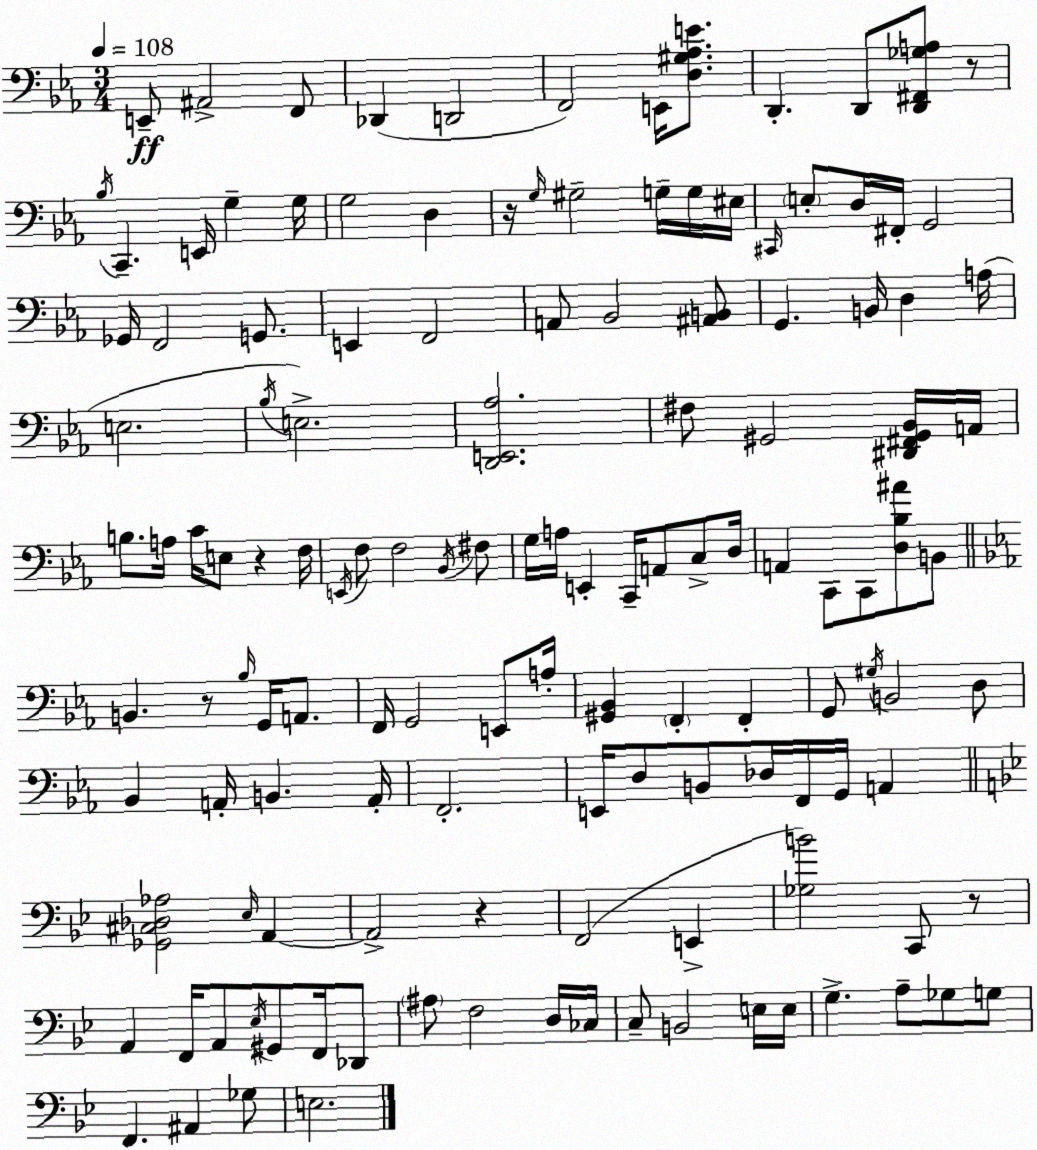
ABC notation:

X:1
T:
M:3/4
L:1/8
Q:1/4=108
K:Cm clef=bass
!ff!!tenuto!=E,, !accent!^A,,4 F,, | (_D,,2 =D,,4 | F,,4) =E,,/2 [D,^G,A,=E]3/2 | .D,,3 D,, [D,,^F,,_G,=A,] z |
{/B,/2} !tenuto!C,,3 =E,,/2 !tenuto!G,2 G,/2 | G,4 D,2 | z/2 {G,/2} !tenuto!^G,4 !tenuto!=G,/2 =G,/2 ^E,/2 | {^C,,/2} .=E, D,/2 .^F,,/2 G,,4 |
_G,,/2 F,,4 =G,,3/2 | =E,,2 F,,4 | =A,, B,,4 [^A,,=B,,] | G,,3 =B,,/2 D,2 (=A,/2 |
=E,6 | {/B,/2} !accent!=E,6) | [D,,=E,,A,]6 | ^F, ^G,,4 [^D,,^F,,^G,,B,,]/2 =A,,/2 |
=B,3/2 =A,/2 C/2 =E, z2 F,/2 | {/=E,,/2} F, F,4 {/B,,/2} ^F, | G,/2 =A,/2 .=E,,2 !tenuto!C,,/2 =A,, !accent!C, D,/2 | =A,,2 C,, C,, [D,B,^A] =B,, ||
K:Cm clef=bass
=B,,3 z {_B,/2} G,,/2 =A,,3/2 | F,,/2 G,,4 =E,, .=A,/2 | [^G,,B,,]2 .F,,2 .F,,2 | G,, {/^G,/2} =B,,4 D, |
B,,2 .=A,,/2 =B,,3 .=A,,/2 | .F,,6 | =E,,/2 D, =B,, _D,/2 F,,/2 G,,/2 =A,,2 ||
K:Bb clef=bass
[_G,,^C,_D,_A,]4 {E,/2} =A,,2- | !accent!A,,4 z2 | (F,,4 !accent!=E,,2 | [_G,=B]4) C,, z |
A,,2 F,,/2 A,, {/E,/2} ^G,, F,,/2 _D,, | ^A, F,4 D,/2 _C,/2 | !tenuto!C, =B,,4 =E,/2 =E,/2 | !accent!G,3 !tenuto!A, _G, =G, |
F,,3 ^A,,2 _G, | =E,6 |]